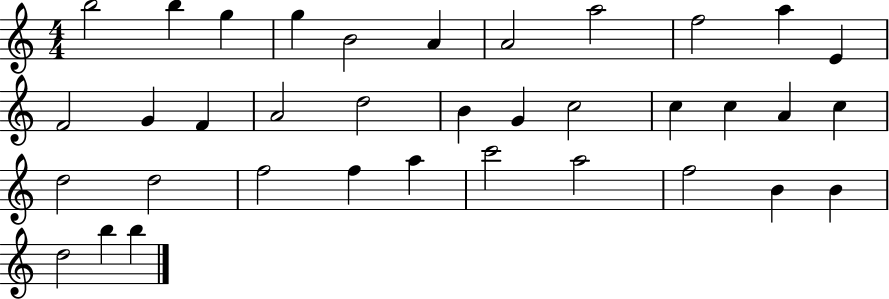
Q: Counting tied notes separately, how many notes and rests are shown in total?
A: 36